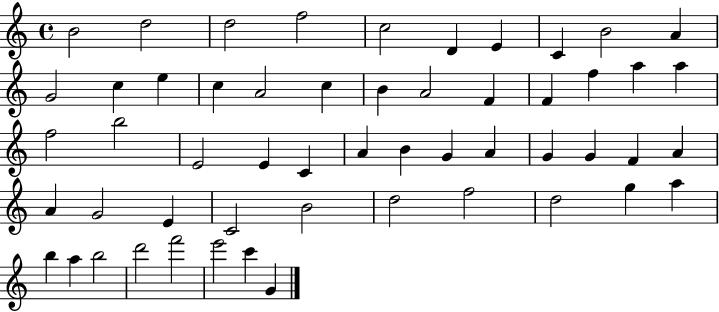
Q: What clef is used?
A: treble